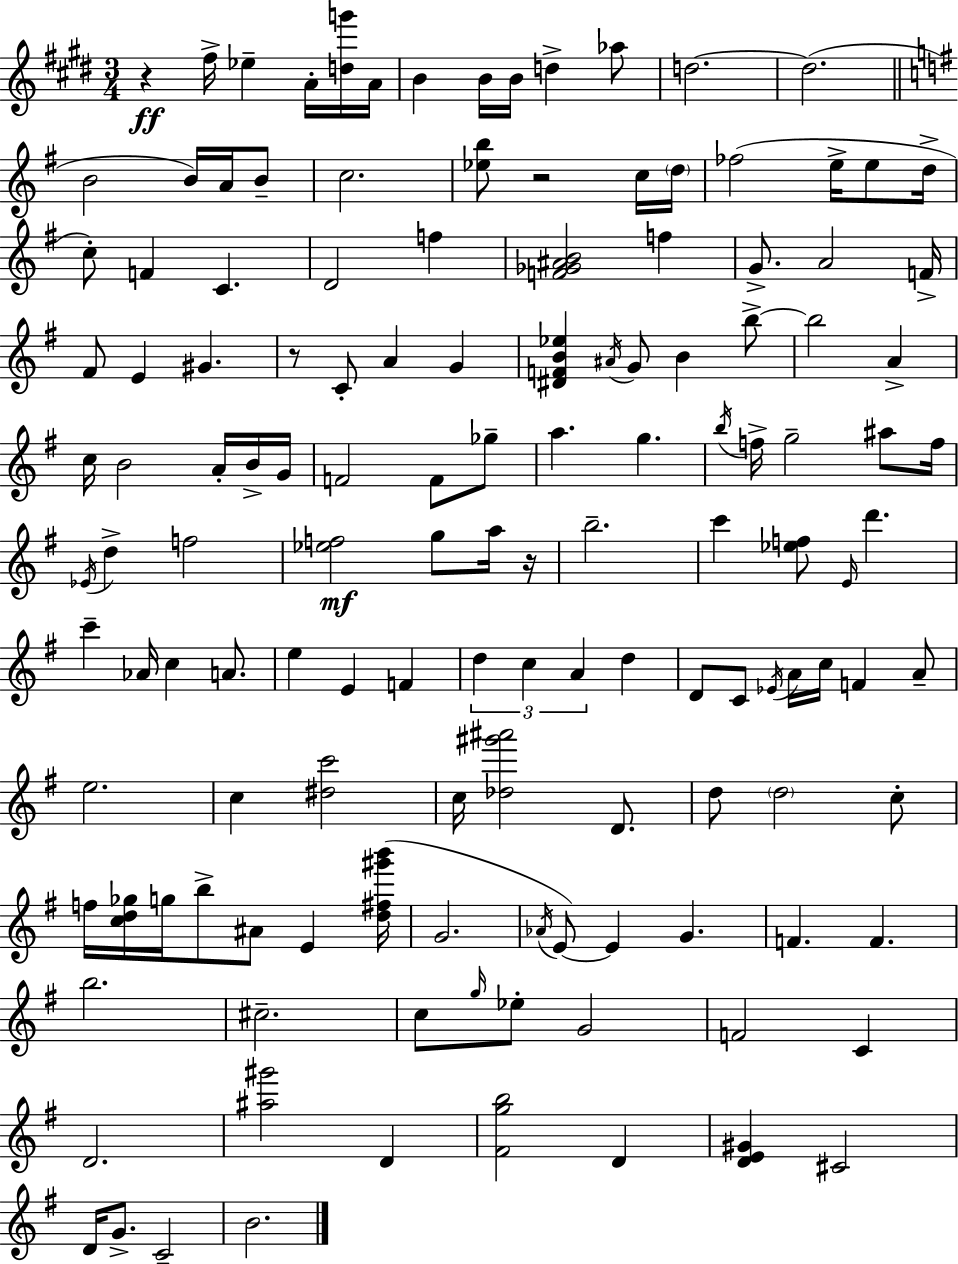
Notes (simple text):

R/q F#5/s Eb5/q A4/s [D5,G6]/s A4/s B4/q B4/s B4/s D5/q Ab5/e D5/h. D5/h. B4/h B4/s A4/s B4/e C5/h. [Eb5,B5]/e R/h C5/s D5/s Fb5/h E5/s E5/e D5/s C5/e F4/q C4/q. D4/h F5/q [F4,Gb4,A#4,B4]/h F5/q G4/e. A4/h F4/s F#4/e E4/q G#4/q. R/e C4/e A4/q G4/q [D#4,F4,B4,Eb5]/q {A#4/s} G4/e B4/q B5/e B5/h A4/q C5/s B4/h A4/s B4/s G4/s F4/h F4/e Gb5/e A5/q. G5/q. {B5/s} F5/s G5/h A#5/e F5/s {Eb4/s} D5/q F5/h [Eb5,F5]/h G5/e A5/s R/s B5/h. C6/q [Eb5,F5]/e {E4/s} D6/q. C6/q Ab4/s C5/q A4/e. E5/q E4/q F4/q 3(D5/q C5/q A4/q) D5/q D4/e C4/e {Eb4/s} A4/s C5/s F4/q A4/e E5/h. C5/q [D#5,C6]/h C5/s [Db5,G#6,A#6]/h D4/e. D5/e D5/h C5/e F5/s [C5,D5,Gb5]/s G5/s B5/e A#4/e E4/q [D5,F#5,G#6,B6]/s G4/h. {Ab4/s} E4/e E4/q G4/q. F4/q. F4/q. B5/h. C#5/h. C5/e {G5/s} Eb5/e G4/h F4/h C4/q D4/h. [A#5,G#6]/h D4/q [F#4,G5,B5]/h D4/q [D4,E4,G#4]/q C#4/h D4/s G4/e. C4/h B4/h.